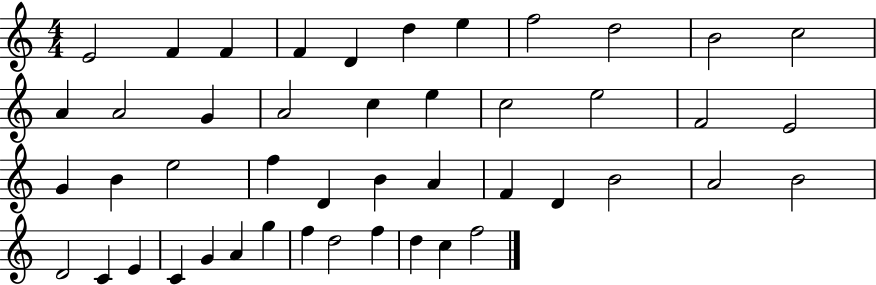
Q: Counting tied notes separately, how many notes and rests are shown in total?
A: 46